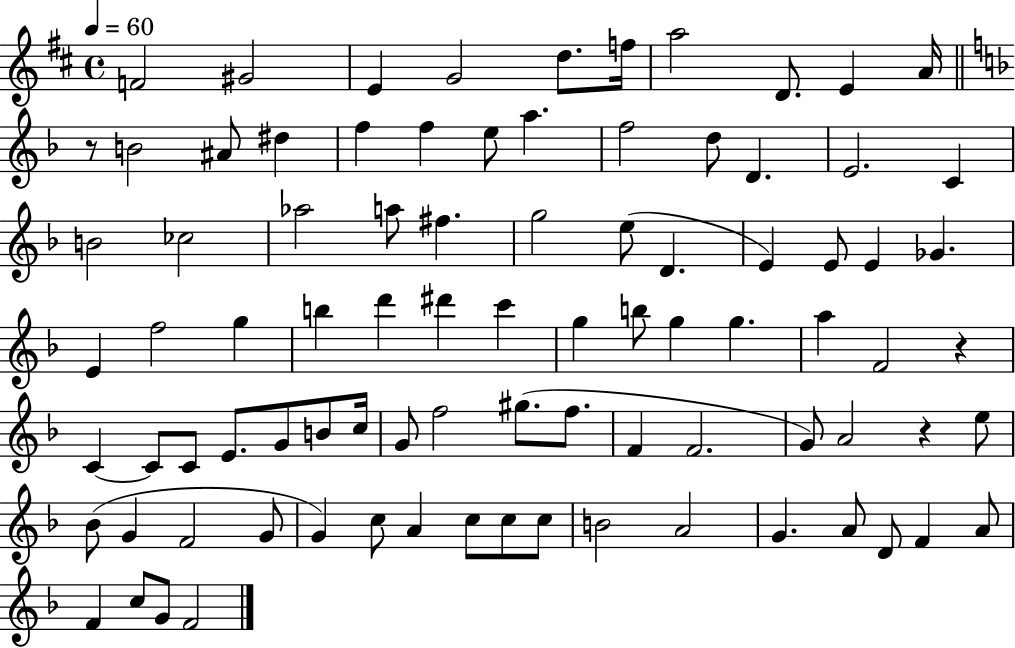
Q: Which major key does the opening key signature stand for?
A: D major